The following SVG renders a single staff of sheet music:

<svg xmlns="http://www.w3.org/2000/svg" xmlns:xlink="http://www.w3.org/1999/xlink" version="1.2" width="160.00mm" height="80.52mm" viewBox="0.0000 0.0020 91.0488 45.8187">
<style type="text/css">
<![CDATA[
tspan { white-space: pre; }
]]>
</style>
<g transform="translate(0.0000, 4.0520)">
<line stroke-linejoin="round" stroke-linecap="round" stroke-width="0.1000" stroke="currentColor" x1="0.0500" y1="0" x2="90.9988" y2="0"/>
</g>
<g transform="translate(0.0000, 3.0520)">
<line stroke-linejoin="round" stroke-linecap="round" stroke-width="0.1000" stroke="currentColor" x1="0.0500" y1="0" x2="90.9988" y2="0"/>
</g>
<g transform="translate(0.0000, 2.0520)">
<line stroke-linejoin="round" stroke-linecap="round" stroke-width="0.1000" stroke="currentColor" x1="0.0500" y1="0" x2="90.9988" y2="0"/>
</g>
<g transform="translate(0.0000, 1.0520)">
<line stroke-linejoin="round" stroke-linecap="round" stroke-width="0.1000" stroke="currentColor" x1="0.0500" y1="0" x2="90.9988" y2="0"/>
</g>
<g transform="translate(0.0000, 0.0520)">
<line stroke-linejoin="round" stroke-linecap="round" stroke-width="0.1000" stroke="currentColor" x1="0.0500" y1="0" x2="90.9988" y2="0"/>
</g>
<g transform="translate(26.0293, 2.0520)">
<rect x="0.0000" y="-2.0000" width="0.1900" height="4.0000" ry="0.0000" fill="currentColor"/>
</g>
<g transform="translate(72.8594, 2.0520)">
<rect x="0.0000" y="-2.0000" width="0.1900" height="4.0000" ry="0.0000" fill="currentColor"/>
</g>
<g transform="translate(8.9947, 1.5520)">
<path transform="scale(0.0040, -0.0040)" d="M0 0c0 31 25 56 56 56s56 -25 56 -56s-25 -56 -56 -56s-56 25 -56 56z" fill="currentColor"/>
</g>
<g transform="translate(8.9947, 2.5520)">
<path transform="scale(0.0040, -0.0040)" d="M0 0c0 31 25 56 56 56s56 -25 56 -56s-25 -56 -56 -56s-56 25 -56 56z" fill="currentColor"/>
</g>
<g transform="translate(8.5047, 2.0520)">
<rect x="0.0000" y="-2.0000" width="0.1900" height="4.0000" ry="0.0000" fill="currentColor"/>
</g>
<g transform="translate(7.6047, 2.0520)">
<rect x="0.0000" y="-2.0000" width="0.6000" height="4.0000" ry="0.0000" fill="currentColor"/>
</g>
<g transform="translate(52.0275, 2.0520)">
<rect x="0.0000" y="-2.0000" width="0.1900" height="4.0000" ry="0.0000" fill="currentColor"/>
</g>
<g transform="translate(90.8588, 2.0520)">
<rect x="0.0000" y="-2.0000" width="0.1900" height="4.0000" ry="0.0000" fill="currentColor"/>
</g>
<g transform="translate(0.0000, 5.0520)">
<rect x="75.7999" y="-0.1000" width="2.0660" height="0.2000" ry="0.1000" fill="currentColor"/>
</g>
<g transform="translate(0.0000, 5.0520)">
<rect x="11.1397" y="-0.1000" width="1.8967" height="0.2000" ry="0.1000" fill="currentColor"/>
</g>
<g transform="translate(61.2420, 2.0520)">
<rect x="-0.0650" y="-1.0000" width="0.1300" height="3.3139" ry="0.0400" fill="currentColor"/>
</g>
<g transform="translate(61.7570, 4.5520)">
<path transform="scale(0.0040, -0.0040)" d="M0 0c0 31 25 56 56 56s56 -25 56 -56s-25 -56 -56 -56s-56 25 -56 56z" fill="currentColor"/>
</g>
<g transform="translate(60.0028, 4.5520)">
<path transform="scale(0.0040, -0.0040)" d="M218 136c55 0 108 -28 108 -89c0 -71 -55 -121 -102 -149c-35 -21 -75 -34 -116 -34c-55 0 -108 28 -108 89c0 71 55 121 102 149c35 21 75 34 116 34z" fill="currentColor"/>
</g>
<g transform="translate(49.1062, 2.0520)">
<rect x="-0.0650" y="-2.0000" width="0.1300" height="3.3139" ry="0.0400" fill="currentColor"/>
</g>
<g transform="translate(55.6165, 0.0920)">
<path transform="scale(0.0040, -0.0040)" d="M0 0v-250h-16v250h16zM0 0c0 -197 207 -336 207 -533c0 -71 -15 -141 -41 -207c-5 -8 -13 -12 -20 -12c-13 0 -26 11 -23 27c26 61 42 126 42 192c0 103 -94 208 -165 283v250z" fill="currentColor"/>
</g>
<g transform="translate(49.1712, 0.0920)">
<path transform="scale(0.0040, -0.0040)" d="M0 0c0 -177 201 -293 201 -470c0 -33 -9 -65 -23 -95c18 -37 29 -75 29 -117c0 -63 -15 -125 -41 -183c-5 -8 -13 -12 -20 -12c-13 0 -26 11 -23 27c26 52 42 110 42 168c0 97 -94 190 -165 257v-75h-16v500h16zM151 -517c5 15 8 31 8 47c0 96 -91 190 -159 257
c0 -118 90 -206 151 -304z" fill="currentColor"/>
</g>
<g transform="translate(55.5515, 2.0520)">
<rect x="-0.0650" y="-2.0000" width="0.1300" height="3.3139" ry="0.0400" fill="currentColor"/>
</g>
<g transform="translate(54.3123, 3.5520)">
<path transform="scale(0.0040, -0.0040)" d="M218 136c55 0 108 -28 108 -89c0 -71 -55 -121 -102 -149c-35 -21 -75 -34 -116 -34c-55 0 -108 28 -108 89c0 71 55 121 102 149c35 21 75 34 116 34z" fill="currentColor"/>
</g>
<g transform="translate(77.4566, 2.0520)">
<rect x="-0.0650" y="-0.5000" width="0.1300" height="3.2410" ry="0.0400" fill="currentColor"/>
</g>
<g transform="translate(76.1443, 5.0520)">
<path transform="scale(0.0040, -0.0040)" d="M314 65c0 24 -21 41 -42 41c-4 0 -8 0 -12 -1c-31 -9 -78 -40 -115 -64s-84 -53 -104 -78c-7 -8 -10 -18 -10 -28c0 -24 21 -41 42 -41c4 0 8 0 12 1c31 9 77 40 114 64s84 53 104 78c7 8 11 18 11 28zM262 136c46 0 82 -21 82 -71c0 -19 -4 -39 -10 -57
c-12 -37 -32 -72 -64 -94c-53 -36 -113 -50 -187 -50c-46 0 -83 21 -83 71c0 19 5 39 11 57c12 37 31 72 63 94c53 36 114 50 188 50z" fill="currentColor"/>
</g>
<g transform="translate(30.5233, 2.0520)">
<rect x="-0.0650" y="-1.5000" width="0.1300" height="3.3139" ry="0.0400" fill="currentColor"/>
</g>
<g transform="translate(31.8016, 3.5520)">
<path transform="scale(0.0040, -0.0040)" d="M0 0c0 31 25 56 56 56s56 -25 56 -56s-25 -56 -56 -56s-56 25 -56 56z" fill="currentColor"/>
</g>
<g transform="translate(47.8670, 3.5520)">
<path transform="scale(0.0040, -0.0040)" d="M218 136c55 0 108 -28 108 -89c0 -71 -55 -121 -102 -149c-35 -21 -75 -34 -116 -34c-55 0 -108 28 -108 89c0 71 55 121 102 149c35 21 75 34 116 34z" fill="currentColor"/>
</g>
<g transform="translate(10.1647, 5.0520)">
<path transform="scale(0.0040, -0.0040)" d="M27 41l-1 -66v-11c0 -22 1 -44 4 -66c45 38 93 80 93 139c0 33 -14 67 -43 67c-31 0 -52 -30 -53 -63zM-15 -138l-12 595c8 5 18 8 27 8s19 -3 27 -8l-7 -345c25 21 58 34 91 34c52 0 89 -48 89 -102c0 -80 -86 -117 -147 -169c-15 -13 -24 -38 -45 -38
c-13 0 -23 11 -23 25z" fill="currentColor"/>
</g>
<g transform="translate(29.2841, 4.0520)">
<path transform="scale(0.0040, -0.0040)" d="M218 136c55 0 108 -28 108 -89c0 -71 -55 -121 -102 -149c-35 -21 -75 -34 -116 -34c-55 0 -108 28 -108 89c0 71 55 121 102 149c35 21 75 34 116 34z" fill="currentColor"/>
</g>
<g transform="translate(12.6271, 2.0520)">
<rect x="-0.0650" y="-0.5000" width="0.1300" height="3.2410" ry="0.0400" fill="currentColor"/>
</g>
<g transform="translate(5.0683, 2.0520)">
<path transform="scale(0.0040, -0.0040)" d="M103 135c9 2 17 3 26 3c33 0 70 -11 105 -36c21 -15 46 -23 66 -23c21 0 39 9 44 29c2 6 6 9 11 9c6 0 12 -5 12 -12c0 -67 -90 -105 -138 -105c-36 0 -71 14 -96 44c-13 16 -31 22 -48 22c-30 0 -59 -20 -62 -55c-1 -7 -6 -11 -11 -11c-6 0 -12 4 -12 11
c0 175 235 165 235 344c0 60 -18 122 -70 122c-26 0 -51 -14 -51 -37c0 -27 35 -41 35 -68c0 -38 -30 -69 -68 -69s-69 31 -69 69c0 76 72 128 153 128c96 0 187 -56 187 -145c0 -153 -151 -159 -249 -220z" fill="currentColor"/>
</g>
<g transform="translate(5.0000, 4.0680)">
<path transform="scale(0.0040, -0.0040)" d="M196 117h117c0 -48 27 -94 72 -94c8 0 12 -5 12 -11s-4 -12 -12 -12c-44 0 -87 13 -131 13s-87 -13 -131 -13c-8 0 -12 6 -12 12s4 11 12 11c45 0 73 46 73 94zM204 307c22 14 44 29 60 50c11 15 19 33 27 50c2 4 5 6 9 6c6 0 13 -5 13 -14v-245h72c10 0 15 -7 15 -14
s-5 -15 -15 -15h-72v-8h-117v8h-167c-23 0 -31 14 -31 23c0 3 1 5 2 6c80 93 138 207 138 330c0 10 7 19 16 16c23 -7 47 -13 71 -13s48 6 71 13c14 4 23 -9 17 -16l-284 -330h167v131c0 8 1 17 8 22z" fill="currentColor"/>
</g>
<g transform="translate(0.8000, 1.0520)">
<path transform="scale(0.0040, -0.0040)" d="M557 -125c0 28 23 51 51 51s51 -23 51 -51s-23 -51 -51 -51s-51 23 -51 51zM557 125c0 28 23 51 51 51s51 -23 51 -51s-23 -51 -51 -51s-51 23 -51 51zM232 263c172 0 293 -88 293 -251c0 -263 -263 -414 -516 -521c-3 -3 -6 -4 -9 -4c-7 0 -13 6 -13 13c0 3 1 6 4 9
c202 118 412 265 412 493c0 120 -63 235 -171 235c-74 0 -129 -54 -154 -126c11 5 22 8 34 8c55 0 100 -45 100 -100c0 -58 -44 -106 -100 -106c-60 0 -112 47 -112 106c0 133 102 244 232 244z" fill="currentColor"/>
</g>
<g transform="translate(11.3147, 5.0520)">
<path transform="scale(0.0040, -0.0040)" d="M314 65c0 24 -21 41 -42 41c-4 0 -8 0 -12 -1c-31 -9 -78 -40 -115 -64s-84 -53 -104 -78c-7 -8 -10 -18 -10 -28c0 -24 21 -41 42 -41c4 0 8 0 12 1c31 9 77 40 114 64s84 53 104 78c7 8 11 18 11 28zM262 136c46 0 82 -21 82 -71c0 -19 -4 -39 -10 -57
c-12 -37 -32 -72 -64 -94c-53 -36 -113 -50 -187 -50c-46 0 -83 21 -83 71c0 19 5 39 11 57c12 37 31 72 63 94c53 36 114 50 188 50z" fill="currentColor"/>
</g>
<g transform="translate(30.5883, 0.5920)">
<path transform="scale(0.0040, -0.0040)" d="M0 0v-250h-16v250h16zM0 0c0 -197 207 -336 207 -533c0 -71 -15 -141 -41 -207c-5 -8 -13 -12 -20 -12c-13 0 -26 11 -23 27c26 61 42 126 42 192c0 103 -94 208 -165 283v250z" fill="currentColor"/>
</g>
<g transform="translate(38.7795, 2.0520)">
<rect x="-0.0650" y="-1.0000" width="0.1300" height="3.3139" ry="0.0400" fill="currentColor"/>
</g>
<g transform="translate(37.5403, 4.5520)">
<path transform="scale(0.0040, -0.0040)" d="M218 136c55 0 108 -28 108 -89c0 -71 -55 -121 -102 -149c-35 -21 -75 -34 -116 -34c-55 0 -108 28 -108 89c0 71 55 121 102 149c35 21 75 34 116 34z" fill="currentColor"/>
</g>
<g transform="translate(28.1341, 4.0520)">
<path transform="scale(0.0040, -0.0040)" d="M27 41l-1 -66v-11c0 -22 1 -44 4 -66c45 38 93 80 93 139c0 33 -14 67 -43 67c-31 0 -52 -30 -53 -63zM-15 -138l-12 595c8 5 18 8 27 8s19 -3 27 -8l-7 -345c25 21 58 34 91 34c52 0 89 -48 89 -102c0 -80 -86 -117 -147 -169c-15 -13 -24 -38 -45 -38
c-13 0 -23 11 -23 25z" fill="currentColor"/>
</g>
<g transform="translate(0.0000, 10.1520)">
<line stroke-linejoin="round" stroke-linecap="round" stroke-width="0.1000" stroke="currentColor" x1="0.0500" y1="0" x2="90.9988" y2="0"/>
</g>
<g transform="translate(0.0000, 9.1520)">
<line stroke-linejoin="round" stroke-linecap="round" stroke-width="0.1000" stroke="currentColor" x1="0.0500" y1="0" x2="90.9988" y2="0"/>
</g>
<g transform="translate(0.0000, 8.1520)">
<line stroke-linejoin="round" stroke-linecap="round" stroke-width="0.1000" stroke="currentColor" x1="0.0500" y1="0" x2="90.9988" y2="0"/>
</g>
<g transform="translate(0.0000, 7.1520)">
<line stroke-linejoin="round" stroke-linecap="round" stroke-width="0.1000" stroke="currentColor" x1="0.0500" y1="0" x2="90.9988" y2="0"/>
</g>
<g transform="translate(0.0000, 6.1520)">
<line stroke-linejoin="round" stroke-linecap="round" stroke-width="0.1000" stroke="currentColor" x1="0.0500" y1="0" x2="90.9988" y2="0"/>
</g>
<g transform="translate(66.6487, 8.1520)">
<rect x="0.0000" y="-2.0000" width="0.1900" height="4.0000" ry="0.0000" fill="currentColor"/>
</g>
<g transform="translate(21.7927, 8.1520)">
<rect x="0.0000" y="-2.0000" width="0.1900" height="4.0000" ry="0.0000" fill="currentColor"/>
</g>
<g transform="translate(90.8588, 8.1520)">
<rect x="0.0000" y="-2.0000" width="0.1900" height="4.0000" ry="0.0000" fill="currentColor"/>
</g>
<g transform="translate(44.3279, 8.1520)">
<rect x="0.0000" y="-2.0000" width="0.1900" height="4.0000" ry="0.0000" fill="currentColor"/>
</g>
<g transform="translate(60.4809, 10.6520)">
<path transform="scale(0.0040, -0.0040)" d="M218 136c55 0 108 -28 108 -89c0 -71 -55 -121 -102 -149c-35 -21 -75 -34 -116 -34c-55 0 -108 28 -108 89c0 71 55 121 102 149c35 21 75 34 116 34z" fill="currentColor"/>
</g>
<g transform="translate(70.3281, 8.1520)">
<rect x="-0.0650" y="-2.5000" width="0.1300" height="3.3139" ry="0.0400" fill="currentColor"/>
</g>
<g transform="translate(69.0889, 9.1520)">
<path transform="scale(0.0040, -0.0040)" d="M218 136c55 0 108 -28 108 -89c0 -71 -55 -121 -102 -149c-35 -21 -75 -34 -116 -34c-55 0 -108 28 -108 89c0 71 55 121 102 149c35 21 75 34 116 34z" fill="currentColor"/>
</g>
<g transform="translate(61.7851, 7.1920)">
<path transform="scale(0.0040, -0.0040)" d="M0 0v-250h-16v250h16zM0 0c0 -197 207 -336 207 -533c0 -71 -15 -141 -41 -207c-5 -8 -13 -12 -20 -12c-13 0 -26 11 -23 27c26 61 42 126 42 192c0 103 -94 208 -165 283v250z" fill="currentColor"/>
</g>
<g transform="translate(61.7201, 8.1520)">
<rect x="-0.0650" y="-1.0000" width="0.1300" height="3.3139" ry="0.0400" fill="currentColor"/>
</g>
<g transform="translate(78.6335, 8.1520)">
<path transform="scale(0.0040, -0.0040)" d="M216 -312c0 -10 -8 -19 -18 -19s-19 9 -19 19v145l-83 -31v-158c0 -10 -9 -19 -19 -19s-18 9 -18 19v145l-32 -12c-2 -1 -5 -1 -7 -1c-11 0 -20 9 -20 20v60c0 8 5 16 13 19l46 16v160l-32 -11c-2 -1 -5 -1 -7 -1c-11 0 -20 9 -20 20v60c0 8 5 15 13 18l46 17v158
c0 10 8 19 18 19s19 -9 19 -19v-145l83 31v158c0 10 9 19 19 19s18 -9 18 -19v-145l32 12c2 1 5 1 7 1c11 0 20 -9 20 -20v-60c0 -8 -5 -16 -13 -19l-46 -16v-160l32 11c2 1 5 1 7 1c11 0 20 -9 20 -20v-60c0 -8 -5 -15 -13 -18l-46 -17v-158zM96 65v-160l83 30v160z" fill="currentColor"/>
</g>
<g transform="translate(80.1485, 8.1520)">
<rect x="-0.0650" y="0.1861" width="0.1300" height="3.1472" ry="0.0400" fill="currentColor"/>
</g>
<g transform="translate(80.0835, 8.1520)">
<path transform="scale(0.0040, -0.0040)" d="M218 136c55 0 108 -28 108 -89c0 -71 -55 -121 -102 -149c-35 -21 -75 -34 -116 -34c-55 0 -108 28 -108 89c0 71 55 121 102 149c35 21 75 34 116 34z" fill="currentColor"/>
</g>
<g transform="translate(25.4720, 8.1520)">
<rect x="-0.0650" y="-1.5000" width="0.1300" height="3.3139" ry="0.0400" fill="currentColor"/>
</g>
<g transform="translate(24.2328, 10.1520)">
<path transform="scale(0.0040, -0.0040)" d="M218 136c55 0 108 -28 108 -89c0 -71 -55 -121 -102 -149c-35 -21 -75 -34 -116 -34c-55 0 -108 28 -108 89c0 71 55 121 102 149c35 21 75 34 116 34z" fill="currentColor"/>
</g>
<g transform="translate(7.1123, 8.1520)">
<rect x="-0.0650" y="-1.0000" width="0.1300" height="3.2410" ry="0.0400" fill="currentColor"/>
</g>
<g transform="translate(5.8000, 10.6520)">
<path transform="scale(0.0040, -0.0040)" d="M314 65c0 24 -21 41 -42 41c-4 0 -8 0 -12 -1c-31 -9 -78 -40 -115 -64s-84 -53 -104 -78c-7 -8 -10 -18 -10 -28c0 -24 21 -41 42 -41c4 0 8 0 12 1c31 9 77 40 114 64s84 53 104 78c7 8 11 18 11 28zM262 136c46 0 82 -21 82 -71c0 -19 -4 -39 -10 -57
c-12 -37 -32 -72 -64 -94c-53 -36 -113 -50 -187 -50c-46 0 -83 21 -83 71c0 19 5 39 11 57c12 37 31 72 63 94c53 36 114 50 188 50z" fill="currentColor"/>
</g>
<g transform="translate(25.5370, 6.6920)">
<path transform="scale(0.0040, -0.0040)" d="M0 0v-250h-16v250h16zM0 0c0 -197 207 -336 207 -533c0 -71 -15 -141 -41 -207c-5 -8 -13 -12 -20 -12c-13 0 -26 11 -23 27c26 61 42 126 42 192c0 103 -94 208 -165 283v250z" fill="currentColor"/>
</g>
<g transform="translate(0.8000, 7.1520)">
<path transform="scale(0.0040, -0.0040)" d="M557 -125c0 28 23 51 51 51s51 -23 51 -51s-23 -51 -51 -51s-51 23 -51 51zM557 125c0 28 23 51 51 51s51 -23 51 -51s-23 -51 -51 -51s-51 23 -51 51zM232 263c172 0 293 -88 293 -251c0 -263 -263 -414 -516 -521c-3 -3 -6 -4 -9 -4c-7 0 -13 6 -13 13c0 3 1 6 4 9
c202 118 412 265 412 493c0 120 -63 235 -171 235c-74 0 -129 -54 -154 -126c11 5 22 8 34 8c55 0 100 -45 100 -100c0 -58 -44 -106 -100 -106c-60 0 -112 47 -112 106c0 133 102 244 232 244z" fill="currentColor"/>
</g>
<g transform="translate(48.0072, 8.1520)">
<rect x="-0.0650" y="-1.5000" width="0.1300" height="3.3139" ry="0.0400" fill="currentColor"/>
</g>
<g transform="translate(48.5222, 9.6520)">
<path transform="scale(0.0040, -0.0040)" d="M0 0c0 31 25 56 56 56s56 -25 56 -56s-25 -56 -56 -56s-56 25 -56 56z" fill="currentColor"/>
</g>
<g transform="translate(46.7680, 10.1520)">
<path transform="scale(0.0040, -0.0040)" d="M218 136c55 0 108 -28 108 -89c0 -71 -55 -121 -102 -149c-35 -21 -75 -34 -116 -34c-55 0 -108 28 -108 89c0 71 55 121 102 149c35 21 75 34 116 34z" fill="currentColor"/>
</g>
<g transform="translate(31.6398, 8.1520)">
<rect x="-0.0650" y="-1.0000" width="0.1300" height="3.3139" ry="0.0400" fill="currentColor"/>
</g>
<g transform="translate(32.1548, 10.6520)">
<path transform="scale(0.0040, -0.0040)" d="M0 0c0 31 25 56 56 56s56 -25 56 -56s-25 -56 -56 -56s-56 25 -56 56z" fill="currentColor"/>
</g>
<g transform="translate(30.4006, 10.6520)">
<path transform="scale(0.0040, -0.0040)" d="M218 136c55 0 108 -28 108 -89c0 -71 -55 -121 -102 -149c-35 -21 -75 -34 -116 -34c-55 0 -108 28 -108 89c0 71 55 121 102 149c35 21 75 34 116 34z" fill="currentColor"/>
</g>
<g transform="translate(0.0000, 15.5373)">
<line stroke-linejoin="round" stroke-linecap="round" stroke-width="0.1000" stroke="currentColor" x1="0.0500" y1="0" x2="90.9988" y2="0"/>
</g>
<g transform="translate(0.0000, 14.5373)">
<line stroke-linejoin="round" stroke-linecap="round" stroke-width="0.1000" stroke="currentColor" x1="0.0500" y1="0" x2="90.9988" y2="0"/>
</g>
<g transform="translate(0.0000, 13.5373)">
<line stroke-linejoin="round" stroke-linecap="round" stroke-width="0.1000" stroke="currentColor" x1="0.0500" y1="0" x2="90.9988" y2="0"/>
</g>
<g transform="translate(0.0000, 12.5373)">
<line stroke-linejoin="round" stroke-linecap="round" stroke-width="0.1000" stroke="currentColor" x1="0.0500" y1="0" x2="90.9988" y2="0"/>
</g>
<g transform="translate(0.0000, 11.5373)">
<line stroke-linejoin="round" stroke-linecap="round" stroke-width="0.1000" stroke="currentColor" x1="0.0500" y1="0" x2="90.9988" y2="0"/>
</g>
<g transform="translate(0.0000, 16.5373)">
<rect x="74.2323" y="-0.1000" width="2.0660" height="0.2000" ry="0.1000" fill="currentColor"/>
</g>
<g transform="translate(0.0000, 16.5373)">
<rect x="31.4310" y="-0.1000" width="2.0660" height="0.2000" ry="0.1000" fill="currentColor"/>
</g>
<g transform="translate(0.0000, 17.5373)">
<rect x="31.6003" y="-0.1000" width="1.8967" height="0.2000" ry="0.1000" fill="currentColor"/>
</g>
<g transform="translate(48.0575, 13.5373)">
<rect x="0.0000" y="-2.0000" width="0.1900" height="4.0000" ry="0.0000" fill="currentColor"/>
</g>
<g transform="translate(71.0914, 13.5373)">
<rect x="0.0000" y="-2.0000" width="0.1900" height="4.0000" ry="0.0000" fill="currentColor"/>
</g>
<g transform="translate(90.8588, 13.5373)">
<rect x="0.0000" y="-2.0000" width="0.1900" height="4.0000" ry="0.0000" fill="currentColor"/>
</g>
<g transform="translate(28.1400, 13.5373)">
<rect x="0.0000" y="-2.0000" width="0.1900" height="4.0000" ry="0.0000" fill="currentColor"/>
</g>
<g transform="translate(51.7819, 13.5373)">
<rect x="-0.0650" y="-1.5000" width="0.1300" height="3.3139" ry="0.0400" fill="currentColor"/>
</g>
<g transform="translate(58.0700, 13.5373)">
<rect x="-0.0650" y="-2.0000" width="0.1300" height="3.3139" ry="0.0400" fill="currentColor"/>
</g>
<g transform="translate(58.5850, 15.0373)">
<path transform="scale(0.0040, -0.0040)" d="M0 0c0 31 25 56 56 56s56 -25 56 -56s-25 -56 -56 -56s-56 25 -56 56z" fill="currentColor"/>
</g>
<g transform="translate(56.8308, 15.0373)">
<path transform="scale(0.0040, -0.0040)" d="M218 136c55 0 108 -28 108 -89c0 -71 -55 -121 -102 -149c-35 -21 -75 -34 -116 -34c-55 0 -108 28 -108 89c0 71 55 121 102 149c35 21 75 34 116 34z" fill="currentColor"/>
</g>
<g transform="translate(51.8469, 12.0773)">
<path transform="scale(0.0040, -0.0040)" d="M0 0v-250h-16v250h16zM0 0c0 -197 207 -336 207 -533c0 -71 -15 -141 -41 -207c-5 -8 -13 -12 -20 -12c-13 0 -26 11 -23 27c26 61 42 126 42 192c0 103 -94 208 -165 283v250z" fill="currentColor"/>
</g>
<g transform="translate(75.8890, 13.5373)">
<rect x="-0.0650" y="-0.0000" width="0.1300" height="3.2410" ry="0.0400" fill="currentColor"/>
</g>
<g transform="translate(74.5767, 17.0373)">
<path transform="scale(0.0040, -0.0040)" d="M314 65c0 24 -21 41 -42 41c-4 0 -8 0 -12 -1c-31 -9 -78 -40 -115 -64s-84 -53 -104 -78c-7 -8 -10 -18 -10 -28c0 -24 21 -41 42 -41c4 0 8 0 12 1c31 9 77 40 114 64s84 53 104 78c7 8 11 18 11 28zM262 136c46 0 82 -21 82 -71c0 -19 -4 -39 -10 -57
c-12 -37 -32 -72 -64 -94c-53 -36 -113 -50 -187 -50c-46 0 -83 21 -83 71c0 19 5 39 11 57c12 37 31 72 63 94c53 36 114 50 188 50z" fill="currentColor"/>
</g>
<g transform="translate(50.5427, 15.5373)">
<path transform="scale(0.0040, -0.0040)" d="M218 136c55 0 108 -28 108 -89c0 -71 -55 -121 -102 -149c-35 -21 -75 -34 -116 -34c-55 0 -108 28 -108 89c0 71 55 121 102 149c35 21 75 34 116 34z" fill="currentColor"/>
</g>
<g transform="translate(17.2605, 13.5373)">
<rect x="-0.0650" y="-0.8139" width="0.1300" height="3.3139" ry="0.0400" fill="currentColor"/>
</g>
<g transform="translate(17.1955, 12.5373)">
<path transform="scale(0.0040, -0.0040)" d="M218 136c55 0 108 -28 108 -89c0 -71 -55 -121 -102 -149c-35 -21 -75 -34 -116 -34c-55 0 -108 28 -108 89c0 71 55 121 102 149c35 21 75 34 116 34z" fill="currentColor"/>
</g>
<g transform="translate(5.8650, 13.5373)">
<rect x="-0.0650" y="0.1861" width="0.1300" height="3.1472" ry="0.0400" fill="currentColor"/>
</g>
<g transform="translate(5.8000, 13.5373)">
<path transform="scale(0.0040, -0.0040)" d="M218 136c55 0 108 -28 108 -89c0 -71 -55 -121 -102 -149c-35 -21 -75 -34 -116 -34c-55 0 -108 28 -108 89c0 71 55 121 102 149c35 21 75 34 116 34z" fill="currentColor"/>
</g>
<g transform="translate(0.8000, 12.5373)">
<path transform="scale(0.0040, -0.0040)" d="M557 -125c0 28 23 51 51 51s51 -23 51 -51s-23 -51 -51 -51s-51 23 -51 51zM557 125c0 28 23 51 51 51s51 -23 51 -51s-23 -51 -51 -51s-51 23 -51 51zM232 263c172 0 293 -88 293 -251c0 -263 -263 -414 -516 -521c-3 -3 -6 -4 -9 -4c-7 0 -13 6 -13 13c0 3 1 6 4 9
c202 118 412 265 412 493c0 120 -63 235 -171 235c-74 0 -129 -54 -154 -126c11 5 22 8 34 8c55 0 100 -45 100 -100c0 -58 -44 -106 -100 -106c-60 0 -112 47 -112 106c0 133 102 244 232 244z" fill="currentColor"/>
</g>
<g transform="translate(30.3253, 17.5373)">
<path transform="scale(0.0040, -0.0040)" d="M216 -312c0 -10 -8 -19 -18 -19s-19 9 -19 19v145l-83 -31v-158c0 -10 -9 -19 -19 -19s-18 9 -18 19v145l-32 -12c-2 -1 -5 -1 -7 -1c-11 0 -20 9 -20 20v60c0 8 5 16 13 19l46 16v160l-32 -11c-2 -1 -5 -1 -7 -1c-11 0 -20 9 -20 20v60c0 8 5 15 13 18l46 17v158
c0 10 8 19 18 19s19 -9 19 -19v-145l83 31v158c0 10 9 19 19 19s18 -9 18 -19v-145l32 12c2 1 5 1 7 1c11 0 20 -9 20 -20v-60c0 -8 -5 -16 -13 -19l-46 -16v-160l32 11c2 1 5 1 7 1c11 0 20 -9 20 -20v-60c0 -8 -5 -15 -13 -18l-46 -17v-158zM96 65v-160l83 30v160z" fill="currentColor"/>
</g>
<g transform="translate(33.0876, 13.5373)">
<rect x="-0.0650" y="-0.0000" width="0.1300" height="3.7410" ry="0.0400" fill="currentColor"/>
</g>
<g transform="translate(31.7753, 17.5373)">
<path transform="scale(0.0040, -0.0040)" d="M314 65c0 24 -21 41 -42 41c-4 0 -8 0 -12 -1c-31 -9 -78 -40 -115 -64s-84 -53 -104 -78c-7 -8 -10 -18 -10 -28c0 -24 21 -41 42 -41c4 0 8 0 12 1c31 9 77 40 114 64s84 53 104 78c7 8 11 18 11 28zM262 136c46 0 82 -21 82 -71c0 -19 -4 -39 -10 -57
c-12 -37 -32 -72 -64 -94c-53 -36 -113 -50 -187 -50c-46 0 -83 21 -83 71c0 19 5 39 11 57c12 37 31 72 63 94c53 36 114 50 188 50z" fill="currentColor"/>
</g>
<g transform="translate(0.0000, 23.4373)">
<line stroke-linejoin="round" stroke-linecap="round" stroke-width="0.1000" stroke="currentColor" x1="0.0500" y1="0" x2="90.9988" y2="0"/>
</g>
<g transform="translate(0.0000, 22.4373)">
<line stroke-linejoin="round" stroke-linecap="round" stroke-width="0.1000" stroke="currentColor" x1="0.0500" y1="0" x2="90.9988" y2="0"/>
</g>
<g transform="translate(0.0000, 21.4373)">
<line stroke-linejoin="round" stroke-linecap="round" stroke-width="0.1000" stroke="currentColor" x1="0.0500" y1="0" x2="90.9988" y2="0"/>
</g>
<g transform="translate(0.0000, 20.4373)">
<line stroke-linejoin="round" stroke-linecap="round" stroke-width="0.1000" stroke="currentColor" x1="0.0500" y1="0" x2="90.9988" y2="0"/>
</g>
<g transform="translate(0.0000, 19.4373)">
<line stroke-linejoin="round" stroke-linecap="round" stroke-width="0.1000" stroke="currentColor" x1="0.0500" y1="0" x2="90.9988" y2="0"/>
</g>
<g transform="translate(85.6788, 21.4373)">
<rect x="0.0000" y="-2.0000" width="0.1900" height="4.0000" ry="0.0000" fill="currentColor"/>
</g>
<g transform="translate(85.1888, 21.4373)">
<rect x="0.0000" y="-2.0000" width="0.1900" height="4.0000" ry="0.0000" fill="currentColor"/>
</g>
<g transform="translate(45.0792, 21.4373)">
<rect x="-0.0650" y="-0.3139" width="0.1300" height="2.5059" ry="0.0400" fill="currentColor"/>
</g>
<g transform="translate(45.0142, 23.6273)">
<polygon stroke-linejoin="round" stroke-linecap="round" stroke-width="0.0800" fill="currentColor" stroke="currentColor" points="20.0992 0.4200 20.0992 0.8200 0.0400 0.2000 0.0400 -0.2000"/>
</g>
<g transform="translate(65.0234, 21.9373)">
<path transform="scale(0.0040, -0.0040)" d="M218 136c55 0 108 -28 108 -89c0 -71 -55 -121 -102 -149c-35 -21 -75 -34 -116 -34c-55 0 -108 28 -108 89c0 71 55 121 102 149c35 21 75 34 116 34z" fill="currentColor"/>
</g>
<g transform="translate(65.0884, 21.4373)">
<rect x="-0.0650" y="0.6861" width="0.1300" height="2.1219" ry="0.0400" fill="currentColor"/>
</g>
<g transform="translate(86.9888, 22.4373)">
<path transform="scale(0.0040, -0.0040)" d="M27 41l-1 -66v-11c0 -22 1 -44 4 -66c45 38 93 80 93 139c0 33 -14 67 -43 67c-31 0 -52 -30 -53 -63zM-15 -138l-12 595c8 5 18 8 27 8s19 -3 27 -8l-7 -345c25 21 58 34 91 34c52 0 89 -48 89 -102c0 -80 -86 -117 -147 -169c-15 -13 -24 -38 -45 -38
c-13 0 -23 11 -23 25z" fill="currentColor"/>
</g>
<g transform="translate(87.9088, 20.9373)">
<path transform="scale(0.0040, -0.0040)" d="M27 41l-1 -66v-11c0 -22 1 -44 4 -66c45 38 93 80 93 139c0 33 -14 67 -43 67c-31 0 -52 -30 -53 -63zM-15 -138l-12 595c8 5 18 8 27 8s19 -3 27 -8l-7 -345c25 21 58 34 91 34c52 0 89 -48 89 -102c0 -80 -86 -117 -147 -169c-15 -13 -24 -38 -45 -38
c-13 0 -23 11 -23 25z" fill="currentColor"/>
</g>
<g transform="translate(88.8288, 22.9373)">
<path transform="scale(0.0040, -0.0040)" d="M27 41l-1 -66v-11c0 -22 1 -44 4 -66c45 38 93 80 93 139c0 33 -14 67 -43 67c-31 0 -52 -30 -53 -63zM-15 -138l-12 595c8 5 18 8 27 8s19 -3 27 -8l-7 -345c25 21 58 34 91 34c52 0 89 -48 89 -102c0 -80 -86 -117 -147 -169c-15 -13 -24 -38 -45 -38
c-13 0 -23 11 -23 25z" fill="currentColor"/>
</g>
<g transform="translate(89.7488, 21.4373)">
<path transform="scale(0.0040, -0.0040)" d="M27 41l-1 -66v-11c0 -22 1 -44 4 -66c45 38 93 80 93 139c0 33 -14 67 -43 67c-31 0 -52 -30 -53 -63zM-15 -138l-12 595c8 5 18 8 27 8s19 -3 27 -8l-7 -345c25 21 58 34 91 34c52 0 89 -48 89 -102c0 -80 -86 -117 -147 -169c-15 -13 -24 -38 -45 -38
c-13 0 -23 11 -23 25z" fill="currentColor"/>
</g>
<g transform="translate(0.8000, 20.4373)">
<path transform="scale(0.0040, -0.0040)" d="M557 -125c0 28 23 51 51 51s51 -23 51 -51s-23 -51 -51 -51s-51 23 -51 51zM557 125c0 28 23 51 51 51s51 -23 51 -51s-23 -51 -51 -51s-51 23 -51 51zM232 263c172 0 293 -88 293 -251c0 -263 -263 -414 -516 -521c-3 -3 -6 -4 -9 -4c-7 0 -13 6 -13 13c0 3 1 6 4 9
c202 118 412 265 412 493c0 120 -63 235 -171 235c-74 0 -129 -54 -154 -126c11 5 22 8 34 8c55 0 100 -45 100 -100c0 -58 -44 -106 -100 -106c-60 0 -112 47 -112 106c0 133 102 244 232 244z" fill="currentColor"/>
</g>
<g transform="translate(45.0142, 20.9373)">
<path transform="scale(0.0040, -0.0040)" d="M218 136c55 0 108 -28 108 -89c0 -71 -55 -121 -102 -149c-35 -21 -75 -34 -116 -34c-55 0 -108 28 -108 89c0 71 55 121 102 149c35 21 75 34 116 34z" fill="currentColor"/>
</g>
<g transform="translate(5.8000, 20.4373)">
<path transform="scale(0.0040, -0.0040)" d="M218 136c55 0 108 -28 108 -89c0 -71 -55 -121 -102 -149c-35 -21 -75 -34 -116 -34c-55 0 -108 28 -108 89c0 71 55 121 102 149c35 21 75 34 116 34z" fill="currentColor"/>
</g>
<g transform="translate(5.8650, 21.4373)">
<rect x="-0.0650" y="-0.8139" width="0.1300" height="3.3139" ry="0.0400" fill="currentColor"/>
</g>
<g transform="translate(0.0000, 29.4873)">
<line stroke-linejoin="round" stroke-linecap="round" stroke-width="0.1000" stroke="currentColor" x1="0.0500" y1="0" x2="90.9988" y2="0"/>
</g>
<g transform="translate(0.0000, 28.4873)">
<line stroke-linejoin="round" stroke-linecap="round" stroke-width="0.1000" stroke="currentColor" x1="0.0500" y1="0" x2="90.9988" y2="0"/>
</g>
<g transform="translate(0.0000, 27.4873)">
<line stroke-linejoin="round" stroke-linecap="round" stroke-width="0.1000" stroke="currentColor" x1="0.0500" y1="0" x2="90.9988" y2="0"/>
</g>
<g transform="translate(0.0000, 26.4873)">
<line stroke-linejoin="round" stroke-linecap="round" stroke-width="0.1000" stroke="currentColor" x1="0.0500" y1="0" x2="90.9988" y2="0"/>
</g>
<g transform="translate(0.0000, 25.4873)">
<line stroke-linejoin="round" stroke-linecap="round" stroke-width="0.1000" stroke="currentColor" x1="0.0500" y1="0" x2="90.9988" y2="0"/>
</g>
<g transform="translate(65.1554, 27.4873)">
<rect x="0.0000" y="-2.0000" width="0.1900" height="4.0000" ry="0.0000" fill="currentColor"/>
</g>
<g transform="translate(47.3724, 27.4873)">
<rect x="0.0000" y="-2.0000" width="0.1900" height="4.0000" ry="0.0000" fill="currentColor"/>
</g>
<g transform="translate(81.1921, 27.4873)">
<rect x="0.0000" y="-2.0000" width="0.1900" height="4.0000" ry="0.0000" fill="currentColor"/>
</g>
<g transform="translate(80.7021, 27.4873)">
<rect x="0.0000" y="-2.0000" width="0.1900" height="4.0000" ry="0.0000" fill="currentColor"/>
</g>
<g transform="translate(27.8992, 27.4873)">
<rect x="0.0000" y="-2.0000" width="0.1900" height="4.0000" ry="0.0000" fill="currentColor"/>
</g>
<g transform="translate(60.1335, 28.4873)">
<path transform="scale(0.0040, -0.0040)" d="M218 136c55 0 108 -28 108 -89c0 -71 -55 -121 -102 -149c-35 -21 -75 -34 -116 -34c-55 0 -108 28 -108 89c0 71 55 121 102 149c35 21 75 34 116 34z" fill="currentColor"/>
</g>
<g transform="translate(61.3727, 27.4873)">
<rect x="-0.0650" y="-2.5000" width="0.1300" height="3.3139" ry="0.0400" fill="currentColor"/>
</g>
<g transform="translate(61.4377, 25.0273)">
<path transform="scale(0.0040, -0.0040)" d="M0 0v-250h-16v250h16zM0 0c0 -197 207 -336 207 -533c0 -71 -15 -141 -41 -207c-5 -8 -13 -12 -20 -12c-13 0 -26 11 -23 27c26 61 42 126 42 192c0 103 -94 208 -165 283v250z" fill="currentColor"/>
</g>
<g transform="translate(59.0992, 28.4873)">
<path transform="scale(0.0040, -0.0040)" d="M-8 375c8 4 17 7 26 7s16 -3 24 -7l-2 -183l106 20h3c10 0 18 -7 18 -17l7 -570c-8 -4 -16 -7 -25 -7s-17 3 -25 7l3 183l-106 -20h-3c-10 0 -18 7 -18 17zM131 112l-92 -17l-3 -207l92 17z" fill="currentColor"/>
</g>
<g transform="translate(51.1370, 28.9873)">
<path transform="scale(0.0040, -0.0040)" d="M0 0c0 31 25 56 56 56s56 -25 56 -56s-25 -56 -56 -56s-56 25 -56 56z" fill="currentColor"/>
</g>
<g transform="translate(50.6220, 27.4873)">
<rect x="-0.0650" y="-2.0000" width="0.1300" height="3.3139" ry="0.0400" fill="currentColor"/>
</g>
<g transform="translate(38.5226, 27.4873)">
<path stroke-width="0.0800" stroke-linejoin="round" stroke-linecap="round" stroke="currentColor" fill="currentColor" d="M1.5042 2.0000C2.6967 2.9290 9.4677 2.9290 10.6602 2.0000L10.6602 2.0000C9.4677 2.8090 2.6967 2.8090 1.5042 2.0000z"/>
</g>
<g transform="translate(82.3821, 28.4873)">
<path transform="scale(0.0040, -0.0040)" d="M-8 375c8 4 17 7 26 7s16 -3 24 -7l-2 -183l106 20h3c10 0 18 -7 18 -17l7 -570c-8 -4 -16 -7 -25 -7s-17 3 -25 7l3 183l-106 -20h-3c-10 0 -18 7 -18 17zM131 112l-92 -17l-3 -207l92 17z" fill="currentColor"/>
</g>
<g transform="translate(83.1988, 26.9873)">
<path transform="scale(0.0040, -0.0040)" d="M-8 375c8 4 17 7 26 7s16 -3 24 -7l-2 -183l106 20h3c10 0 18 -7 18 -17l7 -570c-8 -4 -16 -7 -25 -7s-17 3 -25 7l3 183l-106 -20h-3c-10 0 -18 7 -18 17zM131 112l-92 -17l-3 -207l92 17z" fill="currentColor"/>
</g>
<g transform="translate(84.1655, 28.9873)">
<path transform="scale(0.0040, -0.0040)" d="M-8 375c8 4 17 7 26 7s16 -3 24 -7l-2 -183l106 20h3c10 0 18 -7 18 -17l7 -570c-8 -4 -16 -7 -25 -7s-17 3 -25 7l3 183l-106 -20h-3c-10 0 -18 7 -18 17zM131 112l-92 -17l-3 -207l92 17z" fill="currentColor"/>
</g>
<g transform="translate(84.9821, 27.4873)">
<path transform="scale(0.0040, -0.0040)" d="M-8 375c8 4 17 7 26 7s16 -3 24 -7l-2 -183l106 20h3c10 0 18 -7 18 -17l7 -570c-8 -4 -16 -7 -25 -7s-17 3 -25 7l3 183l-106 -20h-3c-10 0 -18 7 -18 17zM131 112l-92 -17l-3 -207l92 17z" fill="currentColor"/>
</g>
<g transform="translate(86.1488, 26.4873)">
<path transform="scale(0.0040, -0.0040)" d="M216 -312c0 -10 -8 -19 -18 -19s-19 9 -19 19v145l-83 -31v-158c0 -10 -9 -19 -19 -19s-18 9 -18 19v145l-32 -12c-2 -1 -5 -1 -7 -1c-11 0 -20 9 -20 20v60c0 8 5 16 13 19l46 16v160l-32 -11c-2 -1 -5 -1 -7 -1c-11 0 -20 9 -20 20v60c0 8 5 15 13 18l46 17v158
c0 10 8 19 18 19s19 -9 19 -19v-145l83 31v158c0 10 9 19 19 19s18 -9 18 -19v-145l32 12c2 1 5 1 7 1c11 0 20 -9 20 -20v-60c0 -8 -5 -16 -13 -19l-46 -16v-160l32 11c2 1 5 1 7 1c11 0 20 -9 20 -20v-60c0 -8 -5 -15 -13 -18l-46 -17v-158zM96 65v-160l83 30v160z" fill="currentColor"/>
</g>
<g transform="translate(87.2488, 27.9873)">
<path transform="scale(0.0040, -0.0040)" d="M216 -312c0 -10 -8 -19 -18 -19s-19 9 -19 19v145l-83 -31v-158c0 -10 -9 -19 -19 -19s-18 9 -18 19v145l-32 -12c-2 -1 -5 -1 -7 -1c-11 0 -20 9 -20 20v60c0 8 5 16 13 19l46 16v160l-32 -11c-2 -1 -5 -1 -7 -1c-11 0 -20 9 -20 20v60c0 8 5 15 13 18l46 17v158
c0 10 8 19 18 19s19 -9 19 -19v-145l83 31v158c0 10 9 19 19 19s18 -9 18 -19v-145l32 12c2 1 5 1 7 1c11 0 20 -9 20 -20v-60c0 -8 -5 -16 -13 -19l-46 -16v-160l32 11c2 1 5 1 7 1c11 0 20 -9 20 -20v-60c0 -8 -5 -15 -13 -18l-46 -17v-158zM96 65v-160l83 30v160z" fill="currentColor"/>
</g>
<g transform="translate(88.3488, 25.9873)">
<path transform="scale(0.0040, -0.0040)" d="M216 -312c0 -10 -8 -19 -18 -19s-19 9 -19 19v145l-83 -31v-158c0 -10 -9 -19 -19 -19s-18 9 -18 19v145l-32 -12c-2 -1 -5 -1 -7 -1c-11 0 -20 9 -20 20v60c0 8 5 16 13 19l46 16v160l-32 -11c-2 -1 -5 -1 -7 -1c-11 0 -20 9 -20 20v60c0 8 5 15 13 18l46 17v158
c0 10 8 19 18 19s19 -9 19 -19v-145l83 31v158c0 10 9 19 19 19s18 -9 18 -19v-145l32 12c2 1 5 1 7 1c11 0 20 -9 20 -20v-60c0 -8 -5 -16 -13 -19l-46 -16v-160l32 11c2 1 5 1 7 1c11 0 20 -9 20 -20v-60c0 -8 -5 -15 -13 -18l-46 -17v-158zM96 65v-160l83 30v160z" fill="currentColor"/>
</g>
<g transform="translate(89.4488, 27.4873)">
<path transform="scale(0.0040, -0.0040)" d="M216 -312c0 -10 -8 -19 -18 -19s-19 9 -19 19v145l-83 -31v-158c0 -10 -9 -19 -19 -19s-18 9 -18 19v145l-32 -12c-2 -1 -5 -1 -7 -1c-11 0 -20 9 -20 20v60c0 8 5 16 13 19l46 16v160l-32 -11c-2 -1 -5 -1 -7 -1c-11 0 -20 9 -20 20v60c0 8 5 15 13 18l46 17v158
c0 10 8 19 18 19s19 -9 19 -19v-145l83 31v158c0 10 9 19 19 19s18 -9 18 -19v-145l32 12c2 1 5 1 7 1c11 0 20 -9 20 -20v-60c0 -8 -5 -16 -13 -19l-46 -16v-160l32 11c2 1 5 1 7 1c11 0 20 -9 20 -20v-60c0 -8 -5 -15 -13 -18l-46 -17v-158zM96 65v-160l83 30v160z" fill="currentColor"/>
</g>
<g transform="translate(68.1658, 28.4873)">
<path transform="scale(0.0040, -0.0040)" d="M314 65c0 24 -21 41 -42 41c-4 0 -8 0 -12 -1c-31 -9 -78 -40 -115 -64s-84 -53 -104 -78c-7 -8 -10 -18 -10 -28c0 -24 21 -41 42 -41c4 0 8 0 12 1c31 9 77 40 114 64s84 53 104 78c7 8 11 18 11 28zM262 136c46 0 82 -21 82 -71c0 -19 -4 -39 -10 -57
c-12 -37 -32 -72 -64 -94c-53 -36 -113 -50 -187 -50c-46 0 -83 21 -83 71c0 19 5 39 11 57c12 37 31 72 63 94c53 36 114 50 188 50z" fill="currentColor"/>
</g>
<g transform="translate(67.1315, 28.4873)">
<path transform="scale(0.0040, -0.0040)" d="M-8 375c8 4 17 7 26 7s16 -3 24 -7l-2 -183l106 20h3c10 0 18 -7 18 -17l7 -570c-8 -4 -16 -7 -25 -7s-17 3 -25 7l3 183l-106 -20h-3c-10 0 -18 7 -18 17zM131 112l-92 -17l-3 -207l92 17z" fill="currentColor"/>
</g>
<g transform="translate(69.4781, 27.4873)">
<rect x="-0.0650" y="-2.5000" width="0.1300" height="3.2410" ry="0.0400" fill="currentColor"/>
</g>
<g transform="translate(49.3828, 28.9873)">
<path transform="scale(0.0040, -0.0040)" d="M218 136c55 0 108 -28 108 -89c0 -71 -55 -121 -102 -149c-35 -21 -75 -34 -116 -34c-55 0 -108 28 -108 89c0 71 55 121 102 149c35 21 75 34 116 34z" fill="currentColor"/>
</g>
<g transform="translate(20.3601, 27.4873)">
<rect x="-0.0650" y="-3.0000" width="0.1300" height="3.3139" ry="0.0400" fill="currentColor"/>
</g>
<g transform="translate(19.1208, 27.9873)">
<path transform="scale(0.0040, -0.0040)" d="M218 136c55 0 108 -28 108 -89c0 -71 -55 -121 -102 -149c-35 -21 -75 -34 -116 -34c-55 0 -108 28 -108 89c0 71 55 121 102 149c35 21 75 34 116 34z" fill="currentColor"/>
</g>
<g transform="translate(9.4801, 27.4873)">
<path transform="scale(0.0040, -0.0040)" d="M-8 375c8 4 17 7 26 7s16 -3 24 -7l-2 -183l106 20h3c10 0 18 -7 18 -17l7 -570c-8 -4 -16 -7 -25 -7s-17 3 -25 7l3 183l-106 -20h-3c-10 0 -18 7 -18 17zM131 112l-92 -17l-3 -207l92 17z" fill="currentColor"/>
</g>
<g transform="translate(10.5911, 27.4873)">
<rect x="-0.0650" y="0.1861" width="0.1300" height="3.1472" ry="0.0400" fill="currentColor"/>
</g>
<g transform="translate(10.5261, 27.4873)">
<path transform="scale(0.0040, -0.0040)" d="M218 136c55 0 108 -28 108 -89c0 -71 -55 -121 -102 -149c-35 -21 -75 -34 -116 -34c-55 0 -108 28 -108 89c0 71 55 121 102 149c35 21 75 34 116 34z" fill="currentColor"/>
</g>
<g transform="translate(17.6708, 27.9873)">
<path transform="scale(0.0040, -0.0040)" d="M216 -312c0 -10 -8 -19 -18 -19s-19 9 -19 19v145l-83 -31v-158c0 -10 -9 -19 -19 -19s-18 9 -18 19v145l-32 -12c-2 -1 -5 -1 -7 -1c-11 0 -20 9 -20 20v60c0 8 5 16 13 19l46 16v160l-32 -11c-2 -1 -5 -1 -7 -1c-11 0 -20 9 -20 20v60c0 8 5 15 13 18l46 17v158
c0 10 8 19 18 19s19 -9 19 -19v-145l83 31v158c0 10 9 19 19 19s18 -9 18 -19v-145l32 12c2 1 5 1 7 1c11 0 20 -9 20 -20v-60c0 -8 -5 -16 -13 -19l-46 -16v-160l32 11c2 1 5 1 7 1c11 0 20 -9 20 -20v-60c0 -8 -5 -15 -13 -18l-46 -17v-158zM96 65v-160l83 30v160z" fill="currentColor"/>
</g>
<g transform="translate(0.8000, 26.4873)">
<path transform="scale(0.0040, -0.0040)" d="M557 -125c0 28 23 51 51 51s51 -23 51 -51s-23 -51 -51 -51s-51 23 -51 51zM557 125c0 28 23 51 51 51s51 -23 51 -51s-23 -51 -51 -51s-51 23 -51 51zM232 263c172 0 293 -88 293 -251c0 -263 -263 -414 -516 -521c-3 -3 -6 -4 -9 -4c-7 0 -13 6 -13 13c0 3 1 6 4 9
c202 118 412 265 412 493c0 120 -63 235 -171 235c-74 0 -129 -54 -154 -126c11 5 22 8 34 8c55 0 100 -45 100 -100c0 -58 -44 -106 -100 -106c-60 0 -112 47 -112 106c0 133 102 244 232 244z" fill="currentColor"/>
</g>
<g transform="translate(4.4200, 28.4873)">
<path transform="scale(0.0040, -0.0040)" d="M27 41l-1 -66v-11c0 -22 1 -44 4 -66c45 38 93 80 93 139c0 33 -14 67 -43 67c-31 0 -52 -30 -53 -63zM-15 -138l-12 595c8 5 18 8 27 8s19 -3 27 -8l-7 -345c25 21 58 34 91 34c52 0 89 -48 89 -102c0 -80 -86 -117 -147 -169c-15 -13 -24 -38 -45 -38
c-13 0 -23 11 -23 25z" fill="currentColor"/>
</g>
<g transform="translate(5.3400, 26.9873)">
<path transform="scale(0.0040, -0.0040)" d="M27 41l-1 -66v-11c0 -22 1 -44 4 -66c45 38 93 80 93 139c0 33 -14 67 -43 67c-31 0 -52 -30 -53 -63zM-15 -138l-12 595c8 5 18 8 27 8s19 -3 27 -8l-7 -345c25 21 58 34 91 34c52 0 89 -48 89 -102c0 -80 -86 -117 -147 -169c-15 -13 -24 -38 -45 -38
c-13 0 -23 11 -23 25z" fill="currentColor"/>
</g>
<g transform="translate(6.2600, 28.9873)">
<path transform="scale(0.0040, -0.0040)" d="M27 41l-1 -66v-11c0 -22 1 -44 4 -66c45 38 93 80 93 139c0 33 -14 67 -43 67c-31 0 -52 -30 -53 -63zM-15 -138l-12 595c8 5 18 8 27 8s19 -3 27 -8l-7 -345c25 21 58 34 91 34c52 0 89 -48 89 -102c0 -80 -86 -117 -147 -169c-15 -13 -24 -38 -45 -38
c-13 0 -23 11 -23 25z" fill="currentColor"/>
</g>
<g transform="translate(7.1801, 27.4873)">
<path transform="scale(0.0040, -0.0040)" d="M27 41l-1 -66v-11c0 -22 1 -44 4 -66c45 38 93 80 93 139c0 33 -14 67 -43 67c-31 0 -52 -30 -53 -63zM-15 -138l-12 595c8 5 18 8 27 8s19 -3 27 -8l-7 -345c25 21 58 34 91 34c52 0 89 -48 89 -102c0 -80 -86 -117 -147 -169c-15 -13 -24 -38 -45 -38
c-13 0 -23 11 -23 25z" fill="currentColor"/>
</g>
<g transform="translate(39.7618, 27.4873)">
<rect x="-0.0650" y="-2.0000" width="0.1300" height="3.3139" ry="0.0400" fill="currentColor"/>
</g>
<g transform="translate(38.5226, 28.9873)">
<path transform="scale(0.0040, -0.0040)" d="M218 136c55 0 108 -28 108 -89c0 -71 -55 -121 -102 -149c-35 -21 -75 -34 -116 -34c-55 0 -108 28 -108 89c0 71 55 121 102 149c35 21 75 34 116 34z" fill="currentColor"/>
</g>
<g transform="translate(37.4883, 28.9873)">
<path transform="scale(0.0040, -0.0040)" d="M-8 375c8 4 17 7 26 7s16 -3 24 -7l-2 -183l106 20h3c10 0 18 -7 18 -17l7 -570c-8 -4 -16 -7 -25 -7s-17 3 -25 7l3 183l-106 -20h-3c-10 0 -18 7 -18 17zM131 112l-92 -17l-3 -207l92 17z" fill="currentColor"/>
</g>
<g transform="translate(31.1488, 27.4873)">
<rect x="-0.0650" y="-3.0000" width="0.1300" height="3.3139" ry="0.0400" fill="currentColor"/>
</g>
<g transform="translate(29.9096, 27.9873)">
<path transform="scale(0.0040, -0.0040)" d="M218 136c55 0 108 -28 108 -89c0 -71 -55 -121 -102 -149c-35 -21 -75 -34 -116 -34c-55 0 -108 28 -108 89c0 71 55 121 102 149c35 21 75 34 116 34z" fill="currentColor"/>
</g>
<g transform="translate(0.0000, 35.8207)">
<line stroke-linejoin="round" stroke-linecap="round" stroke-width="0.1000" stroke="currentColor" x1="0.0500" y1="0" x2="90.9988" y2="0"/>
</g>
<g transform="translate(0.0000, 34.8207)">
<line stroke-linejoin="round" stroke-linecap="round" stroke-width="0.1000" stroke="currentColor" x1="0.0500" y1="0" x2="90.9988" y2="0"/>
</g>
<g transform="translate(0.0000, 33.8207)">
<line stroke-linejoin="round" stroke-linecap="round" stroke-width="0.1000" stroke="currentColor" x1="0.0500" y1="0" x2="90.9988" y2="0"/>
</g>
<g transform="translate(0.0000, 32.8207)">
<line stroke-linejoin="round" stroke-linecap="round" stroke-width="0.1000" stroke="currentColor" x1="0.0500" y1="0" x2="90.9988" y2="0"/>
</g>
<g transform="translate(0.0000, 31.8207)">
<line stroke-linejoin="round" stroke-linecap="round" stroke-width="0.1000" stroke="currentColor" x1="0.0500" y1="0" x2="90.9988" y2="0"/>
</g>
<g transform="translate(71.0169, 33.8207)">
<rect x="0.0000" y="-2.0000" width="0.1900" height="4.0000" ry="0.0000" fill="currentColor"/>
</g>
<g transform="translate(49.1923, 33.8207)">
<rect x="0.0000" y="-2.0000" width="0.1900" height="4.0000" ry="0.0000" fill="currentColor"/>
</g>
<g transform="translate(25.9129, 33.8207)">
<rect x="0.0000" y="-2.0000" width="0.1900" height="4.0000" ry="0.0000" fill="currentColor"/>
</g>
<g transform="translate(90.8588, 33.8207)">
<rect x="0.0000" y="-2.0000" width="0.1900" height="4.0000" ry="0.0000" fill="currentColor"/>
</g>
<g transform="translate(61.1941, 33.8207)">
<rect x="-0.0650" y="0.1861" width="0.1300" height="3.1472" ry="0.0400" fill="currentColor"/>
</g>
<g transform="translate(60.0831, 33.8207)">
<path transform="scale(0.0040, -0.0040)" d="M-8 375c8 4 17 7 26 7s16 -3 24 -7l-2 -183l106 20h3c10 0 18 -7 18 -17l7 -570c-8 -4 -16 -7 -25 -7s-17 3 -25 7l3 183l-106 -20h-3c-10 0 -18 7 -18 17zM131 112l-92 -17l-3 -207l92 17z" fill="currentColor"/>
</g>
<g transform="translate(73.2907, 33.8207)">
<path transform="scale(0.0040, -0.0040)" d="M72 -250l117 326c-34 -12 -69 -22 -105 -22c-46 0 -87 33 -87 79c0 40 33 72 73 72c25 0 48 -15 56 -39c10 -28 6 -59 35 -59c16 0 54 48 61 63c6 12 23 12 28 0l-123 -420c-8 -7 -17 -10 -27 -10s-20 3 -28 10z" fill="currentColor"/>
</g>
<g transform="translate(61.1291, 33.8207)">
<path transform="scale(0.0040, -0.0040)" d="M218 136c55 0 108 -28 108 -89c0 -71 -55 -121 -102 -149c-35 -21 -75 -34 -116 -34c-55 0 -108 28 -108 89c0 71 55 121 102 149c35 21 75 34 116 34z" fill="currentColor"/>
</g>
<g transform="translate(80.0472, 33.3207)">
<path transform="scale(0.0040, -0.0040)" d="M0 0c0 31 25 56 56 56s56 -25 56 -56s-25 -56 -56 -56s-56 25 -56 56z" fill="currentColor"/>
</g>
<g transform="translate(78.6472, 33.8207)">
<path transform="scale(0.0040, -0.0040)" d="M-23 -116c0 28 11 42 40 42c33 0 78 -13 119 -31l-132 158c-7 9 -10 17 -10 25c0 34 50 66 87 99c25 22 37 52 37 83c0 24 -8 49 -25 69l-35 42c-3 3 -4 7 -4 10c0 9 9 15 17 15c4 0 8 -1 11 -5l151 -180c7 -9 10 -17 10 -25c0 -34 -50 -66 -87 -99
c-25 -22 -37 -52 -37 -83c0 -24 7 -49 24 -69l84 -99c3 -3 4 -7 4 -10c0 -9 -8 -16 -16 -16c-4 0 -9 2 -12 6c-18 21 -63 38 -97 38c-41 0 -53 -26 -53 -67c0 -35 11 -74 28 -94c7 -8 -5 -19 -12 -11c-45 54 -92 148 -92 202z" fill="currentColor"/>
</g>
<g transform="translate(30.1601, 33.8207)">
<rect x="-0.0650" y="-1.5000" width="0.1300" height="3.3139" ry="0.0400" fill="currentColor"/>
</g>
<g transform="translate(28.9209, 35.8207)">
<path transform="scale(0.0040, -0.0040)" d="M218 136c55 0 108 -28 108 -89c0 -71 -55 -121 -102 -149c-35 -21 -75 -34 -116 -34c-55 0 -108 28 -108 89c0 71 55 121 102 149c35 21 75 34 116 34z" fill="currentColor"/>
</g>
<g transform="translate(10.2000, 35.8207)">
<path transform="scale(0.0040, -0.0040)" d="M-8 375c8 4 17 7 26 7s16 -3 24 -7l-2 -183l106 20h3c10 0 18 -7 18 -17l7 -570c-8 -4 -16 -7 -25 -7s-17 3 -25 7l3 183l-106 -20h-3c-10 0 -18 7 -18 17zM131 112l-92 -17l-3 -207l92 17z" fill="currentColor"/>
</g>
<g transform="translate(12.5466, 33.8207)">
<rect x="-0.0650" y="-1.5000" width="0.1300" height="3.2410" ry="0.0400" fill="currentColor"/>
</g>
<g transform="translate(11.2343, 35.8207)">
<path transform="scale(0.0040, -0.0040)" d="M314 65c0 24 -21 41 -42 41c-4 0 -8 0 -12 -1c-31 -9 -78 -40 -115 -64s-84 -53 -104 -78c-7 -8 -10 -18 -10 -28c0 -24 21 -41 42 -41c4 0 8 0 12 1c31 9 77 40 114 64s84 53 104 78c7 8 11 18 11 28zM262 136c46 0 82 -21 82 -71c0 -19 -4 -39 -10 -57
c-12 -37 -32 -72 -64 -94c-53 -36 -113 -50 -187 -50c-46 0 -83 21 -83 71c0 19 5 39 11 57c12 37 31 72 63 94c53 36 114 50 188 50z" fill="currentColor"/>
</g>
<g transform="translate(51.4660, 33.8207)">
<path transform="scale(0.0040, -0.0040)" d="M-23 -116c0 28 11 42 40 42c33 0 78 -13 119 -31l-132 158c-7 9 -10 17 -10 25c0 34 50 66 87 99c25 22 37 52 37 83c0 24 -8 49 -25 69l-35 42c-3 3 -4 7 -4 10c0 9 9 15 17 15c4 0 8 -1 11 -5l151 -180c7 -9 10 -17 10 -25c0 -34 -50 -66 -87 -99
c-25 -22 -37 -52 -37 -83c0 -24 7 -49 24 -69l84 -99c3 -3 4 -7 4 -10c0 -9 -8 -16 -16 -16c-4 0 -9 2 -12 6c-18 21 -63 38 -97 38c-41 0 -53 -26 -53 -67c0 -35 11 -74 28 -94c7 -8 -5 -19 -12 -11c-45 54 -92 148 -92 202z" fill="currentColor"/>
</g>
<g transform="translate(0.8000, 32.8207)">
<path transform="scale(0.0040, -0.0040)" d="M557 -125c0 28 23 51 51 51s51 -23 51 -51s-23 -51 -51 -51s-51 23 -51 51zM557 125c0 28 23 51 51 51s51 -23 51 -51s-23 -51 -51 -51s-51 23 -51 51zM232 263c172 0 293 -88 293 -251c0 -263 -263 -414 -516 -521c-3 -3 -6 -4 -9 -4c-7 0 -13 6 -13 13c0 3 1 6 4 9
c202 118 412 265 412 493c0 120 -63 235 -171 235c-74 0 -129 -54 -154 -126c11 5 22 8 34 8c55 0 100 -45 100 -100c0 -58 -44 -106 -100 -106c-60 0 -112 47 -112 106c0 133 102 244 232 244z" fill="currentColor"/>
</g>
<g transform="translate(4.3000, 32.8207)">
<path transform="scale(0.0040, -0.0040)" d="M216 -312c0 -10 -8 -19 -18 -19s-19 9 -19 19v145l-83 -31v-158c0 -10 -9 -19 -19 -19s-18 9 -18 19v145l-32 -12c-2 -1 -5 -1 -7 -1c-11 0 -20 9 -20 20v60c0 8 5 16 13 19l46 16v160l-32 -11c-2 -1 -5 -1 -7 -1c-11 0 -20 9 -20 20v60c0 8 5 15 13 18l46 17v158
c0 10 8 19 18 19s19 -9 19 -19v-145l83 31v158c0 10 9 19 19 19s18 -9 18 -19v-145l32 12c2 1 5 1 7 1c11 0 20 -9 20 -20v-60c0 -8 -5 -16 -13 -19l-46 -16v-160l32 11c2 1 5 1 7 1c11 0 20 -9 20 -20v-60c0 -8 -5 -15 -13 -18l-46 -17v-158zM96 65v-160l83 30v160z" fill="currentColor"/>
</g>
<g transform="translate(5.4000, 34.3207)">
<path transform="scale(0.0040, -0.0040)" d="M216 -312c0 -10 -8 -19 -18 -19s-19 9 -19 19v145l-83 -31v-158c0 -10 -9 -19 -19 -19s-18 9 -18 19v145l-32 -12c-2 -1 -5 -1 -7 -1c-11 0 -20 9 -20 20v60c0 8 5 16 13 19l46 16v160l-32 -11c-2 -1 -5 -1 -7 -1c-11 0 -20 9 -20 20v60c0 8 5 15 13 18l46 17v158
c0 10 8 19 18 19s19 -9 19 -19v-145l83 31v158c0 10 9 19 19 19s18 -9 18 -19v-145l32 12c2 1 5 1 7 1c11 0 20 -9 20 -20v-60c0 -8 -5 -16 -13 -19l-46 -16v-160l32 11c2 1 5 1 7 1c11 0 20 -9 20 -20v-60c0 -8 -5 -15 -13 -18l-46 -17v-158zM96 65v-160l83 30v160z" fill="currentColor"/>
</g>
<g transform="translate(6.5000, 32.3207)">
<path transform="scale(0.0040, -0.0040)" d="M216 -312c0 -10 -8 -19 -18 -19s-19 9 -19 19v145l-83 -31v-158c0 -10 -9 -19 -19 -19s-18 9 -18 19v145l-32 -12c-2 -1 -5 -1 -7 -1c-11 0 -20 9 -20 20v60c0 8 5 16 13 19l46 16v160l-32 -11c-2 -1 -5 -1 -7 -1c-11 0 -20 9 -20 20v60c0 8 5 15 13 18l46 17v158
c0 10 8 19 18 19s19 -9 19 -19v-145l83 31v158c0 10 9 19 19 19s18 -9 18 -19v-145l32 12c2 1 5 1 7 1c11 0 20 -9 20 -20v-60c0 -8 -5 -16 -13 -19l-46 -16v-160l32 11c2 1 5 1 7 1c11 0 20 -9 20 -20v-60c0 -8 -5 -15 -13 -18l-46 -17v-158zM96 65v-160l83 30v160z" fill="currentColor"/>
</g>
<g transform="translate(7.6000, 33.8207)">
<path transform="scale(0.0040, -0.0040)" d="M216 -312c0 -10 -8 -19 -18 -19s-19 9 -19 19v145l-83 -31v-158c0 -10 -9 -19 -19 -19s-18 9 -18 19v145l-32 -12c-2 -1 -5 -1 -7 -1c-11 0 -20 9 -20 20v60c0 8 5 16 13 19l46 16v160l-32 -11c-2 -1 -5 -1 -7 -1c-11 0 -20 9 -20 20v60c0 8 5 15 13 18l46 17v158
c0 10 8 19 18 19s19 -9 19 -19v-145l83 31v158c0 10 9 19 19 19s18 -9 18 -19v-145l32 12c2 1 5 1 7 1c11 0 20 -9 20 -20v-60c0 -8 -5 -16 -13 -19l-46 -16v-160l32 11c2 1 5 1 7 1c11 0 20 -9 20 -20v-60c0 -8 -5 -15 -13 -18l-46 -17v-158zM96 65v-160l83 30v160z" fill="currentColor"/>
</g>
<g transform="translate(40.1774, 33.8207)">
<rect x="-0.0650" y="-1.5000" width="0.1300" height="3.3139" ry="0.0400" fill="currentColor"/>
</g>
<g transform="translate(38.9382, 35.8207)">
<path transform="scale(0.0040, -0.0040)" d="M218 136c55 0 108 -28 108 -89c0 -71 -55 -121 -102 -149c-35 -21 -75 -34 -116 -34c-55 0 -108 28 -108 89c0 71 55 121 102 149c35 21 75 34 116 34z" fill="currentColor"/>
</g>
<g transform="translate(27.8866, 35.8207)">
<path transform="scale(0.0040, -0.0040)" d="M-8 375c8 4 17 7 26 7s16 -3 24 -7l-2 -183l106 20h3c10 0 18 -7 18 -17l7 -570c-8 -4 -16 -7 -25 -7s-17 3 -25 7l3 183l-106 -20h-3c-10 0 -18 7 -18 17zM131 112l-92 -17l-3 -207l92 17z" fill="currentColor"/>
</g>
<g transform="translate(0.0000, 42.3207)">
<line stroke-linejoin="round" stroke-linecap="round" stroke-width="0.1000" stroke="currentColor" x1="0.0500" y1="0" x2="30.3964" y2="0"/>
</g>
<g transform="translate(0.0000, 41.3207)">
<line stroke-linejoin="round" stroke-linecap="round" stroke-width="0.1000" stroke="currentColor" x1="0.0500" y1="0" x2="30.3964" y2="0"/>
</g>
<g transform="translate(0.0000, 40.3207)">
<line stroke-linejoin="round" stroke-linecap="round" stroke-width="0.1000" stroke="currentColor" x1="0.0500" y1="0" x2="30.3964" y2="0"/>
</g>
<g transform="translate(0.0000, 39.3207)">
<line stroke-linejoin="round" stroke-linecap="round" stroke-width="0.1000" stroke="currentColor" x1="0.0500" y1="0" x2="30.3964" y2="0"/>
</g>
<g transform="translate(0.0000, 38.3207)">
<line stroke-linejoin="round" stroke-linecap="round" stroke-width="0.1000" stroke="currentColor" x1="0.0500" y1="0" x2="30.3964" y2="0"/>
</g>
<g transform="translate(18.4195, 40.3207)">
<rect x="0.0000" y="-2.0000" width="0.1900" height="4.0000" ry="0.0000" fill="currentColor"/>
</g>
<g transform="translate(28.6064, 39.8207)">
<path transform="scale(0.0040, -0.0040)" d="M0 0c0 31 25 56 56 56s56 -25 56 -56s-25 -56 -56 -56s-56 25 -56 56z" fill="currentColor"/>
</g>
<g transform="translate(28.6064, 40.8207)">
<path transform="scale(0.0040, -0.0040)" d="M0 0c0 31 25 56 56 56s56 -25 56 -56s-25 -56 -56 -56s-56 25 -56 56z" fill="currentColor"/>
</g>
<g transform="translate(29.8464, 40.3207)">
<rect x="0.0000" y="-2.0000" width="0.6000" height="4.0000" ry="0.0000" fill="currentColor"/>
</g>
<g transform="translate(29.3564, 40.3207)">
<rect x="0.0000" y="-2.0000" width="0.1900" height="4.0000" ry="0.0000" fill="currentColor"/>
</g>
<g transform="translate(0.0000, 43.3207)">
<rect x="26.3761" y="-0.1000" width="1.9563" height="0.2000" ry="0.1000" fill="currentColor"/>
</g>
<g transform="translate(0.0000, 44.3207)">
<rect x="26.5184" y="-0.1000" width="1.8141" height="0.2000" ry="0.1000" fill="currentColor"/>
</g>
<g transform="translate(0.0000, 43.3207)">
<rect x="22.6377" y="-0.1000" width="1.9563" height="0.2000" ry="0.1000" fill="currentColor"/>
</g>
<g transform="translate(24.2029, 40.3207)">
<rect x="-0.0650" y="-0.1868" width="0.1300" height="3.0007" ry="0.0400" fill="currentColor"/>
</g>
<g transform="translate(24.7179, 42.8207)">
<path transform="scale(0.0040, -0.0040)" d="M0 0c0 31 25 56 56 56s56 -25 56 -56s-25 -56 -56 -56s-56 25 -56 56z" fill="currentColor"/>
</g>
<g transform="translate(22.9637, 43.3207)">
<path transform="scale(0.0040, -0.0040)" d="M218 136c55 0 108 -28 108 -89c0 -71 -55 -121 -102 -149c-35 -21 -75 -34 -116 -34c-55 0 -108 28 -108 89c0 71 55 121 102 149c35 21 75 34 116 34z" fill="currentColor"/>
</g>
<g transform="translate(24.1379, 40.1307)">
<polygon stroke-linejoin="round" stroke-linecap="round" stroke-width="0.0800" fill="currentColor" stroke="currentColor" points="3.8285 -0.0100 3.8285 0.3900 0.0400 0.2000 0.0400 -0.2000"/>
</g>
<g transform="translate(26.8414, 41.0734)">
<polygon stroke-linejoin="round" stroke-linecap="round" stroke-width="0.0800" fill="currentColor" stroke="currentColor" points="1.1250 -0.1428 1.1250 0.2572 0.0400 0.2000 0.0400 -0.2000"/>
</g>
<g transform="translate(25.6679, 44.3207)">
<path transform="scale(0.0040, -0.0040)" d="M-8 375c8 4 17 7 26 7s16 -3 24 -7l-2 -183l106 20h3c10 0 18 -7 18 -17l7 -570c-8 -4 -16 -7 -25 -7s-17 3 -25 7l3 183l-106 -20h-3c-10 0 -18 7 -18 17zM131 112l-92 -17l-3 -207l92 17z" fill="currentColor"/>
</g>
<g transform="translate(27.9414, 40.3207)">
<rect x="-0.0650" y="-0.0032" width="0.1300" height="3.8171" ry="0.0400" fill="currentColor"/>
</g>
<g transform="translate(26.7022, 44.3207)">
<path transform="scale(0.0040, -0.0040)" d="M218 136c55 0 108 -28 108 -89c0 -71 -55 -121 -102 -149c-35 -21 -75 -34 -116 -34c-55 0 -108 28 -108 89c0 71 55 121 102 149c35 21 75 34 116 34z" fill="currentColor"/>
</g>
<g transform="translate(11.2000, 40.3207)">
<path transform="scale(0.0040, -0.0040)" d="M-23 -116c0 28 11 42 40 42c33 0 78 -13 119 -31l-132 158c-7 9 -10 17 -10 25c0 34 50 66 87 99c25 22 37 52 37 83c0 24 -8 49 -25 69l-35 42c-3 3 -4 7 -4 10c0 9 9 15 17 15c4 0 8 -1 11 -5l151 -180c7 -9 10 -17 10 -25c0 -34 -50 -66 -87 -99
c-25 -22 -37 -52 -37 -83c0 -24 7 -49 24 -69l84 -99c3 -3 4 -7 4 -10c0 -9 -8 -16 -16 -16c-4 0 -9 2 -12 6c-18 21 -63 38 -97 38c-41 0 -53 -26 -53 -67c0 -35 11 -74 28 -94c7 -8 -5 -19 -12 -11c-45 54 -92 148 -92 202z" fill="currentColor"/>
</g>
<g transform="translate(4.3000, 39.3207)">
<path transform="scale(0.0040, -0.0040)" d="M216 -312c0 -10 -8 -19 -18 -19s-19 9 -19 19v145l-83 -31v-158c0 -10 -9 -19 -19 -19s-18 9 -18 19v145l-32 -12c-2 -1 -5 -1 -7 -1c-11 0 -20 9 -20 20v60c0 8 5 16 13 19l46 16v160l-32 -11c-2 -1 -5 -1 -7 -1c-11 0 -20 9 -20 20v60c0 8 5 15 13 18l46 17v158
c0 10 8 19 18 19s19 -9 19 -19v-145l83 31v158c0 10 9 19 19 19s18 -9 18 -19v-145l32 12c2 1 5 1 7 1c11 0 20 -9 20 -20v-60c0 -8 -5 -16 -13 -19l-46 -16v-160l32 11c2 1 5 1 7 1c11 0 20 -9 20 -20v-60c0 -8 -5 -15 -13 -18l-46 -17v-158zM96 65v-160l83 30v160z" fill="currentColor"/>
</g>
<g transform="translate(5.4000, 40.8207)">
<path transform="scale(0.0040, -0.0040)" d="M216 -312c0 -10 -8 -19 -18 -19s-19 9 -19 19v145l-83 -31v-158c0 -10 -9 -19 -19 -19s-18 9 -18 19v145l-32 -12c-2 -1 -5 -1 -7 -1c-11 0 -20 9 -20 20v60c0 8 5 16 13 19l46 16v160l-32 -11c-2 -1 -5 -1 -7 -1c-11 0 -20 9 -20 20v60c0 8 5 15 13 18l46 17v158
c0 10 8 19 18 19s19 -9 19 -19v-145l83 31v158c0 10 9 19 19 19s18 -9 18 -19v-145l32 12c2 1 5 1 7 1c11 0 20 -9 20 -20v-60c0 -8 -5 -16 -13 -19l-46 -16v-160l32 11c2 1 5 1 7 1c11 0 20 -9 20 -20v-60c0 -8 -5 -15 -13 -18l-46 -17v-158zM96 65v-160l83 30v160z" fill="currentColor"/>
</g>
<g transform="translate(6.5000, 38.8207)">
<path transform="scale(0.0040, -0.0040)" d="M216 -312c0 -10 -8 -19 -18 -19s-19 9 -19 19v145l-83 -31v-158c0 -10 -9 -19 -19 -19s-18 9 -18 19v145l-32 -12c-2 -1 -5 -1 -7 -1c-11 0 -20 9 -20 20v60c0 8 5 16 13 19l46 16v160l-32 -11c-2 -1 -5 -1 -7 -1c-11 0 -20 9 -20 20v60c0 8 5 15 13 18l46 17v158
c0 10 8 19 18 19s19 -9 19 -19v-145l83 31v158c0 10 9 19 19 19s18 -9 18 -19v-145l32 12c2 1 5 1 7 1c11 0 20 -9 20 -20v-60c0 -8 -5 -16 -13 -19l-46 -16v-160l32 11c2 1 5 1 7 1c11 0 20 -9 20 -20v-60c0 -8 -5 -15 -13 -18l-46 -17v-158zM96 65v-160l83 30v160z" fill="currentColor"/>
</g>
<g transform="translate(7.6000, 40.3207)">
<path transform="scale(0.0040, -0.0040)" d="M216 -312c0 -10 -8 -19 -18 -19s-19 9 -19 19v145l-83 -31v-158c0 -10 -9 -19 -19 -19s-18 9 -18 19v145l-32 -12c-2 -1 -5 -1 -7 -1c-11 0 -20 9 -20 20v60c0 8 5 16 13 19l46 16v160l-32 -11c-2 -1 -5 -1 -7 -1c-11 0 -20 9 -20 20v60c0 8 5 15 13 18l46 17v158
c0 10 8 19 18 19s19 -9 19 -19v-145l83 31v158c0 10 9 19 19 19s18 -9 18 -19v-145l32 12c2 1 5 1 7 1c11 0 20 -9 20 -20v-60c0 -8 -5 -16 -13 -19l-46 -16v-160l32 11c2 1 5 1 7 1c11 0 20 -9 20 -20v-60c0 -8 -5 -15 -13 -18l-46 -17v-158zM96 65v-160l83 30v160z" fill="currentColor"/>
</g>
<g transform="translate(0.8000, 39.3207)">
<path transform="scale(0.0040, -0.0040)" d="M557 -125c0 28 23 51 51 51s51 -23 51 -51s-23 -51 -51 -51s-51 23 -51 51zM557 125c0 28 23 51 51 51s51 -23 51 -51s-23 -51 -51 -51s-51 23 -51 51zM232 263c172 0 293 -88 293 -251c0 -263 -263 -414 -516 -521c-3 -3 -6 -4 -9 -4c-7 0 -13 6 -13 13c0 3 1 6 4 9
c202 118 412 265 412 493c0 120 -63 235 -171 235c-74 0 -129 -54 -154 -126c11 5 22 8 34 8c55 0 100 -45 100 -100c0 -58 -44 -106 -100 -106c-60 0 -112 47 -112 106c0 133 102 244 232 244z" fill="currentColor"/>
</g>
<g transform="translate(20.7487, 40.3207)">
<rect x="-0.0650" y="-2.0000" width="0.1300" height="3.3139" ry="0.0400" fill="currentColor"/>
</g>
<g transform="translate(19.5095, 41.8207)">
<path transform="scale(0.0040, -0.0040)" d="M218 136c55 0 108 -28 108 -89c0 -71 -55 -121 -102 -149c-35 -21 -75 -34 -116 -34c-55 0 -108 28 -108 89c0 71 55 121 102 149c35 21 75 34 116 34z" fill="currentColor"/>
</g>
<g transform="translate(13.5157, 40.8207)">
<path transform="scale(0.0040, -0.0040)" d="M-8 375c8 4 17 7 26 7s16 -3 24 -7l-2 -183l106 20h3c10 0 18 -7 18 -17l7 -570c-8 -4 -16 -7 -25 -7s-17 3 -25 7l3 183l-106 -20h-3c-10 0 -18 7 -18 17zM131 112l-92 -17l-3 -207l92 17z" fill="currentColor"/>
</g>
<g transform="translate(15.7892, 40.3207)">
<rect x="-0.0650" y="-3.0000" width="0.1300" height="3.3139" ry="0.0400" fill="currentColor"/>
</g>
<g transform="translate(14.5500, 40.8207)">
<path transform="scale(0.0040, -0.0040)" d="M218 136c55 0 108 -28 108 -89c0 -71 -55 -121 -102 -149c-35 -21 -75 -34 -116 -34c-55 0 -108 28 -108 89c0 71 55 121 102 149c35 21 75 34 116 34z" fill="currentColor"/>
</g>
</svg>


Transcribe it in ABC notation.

X:1
T:
M:2/4
L:1/8
K:C clef=bass
|: _E,,4 | _G,,3/2 F,,2 A,,/2 | A,, F,,3 | E,,4 |
F,,4 | G,, F,,3 | G,,3 F,, | B,,2 ^D,2 |
D,2 F,2 | ^C,,4 | G,, A,,3 | D,,4 |
F,2 E, C, ||
K:Fm clef=bass
=D,2 ^C,2 | C,2 =A,,2- | =A,,3 =B,, | =B,,4 ||
K:E clef=bass
=G,,4 | =G,,2 =G,,2 | z2 =D,2 | z z3 |
z2 =C,2 | A,,2 E,,3/2 =C,,/2 :|